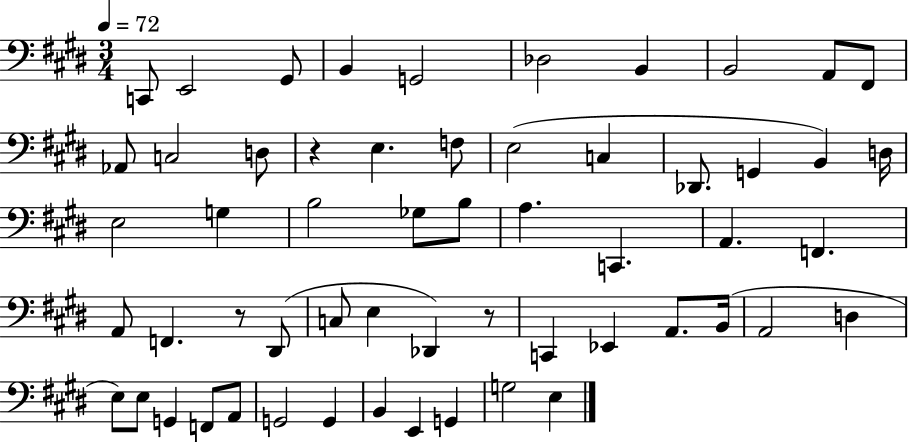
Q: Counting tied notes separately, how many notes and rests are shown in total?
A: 57